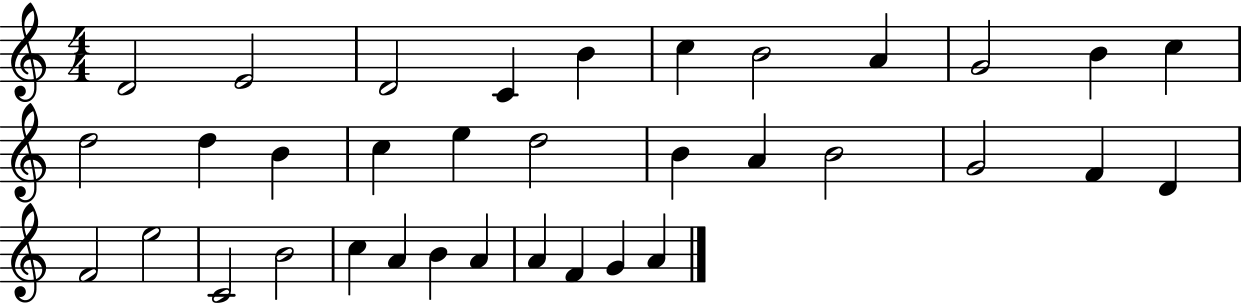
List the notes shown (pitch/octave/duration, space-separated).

D4/h E4/h D4/h C4/q B4/q C5/q B4/h A4/q G4/h B4/q C5/q D5/h D5/q B4/q C5/q E5/q D5/h B4/q A4/q B4/h G4/h F4/q D4/q F4/h E5/h C4/h B4/h C5/q A4/q B4/q A4/q A4/q F4/q G4/q A4/q